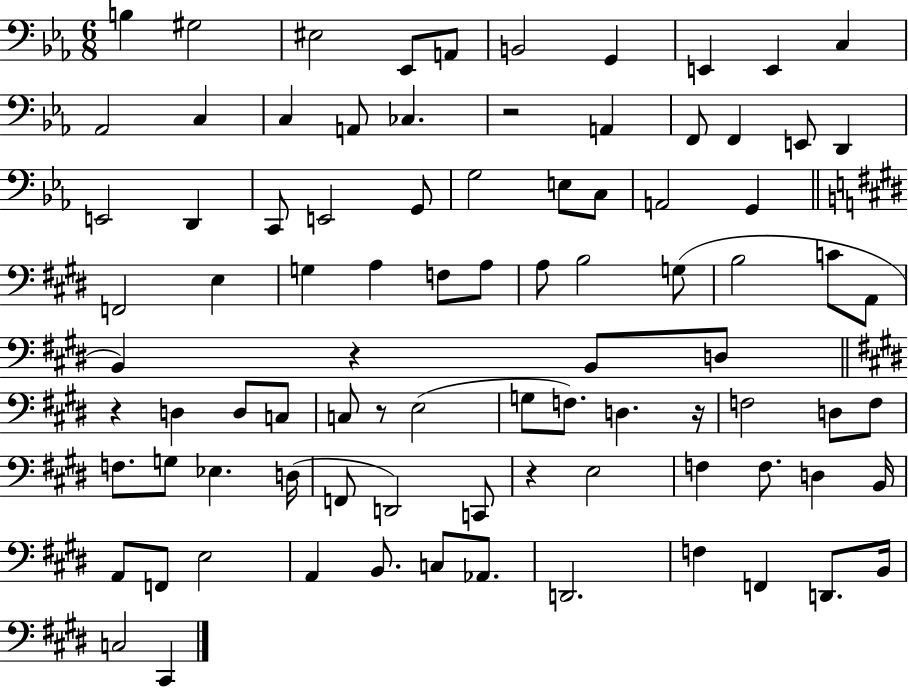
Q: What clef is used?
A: bass